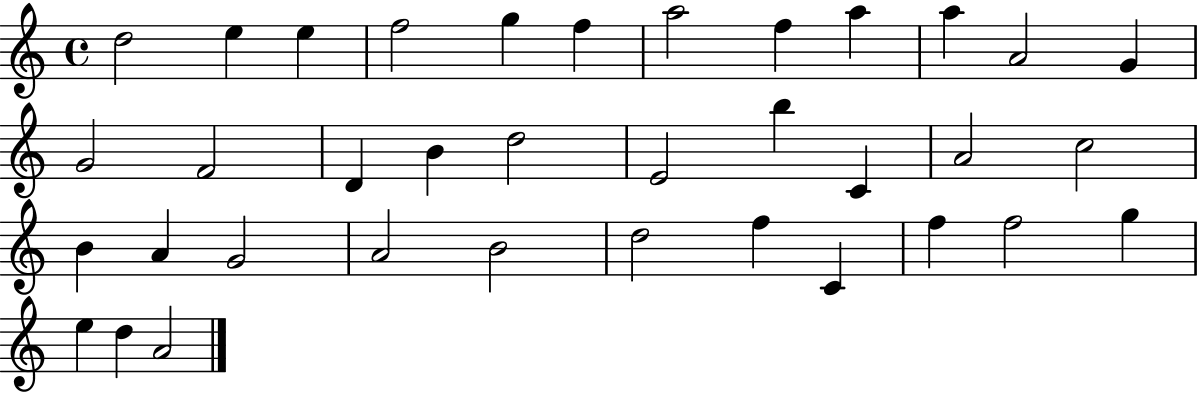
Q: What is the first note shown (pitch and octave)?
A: D5